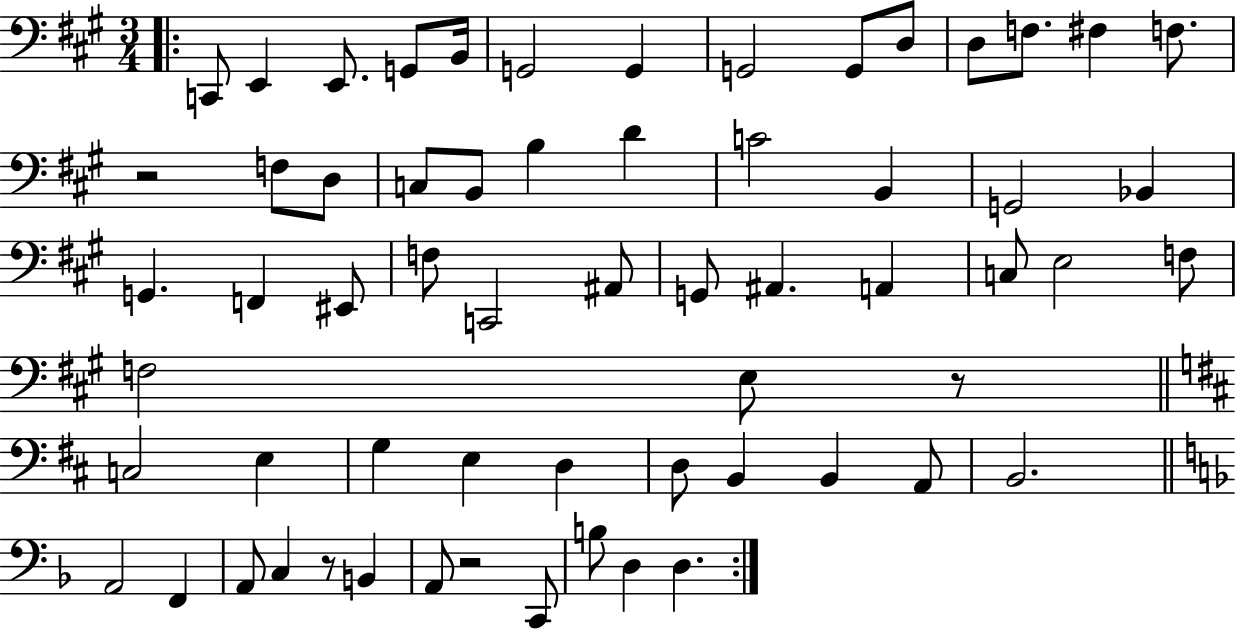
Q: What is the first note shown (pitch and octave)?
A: C2